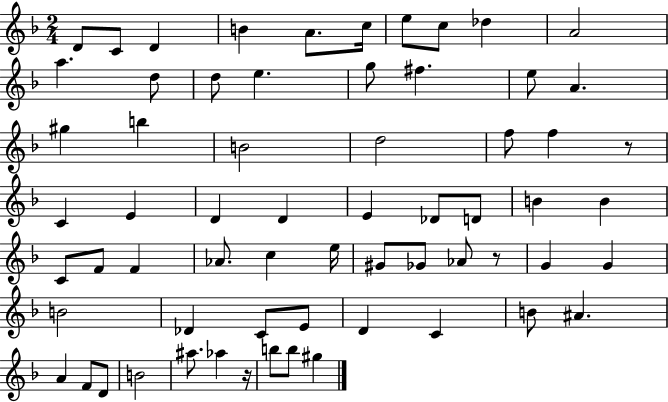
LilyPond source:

{
  \clef treble
  \numericTimeSignature
  \time 2/4
  \key f \major
  d'8 c'8 d'4 | b'4 a'8. c''16 | e''8 c''8 des''4 | a'2 | \break a''4. d''8 | d''8 e''4. | g''8 fis''4. | e''8 a'4. | \break gis''4 b''4 | b'2 | d''2 | f''8 f''4 r8 | \break c'4 e'4 | d'4 d'4 | e'4 des'8 d'8 | b'4 b'4 | \break c'8 f'8 f'4 | aes'8. c''4 e''16 | gis'8 ges'8 aes'8 r8 | g'4 g'4 | \break b'2 | des'4 c'8 e'8 | d'4 c'4 | b'8 ais'4. | \break a'4 f'8 d'8 | b'2 | ais''8. aes''4 r16 | b''8 b''8 gis''4 | \break \bar "|."
}